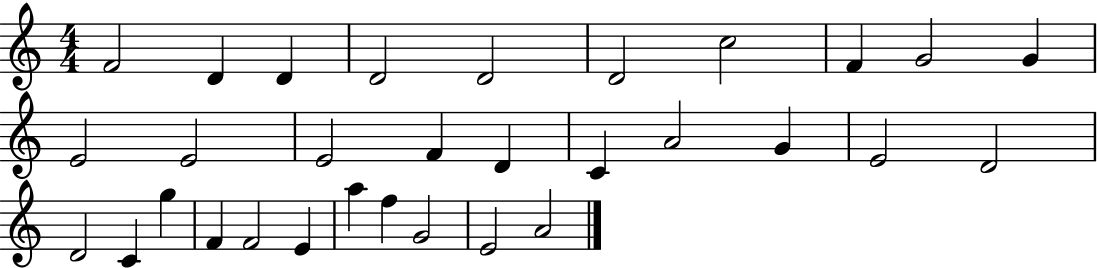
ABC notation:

X:1
T:
M:4/4
L:1/8
K:C
F4 D2 D2 | D4 D4 | D4 c4 | F2 G4 G2 |
E4 E4 | E4 F2 D2 | C2 A4 G2 | E4 D4 |
D4 C2 g2 | F2 F4 E2 | a2 f2 G4 | E4 A4 |]